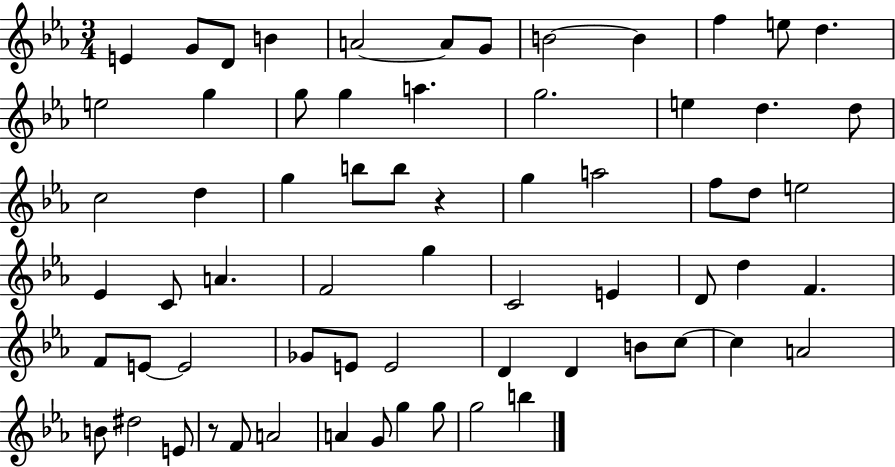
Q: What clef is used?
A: treble